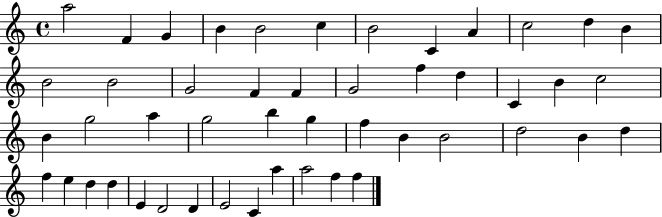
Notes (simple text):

A5/h F4/q G4/q B4/q B4/h C5/q B4/h C4/q A4/q C5/h D5/q B4/q B4/h B4/h G4/h F4/q F4/q G4/h F5/q D5/q C4/q B4/q C5/h B4/q G5/h A5/q G5/h B5/q G5/q F5/q B4/q B4/h D5/h B4/q D5/q F5/q E5/q D5/q D5/q E4/q D4/h D4/q E4/h C4/q A5/q A5/h F5/q F5/q